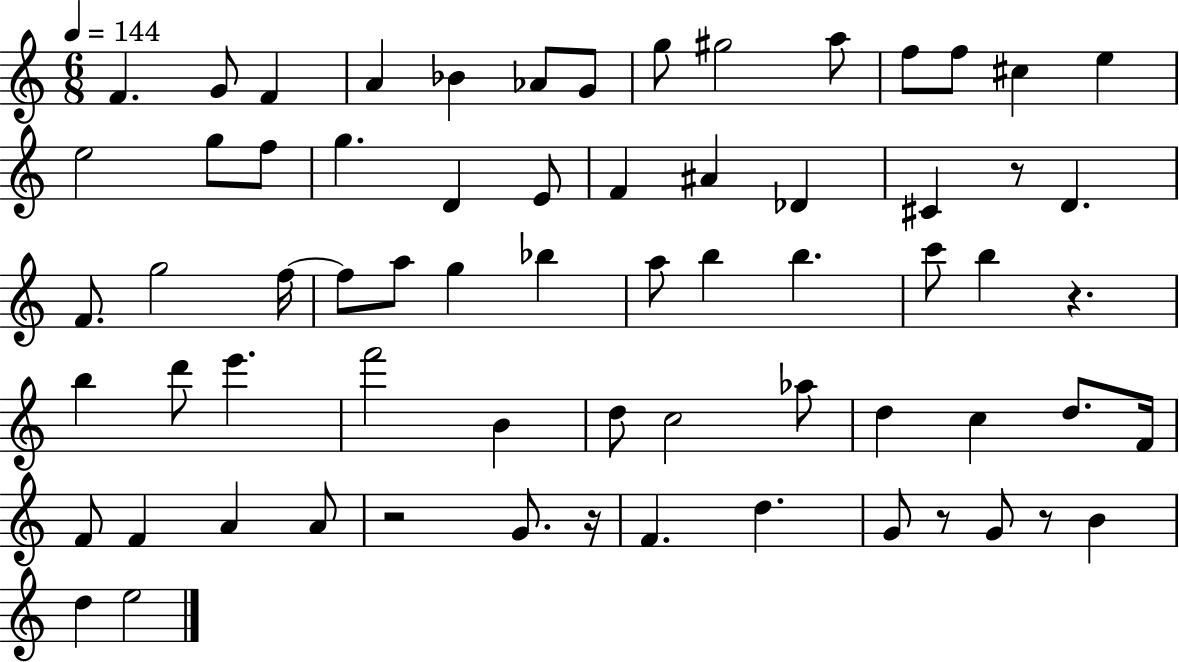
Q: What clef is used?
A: treble